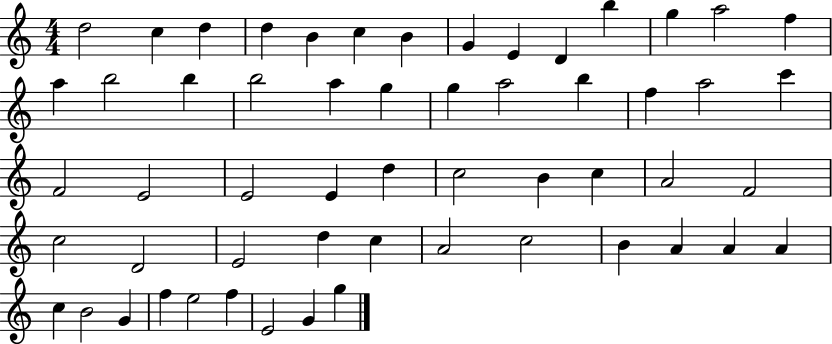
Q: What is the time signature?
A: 4/4